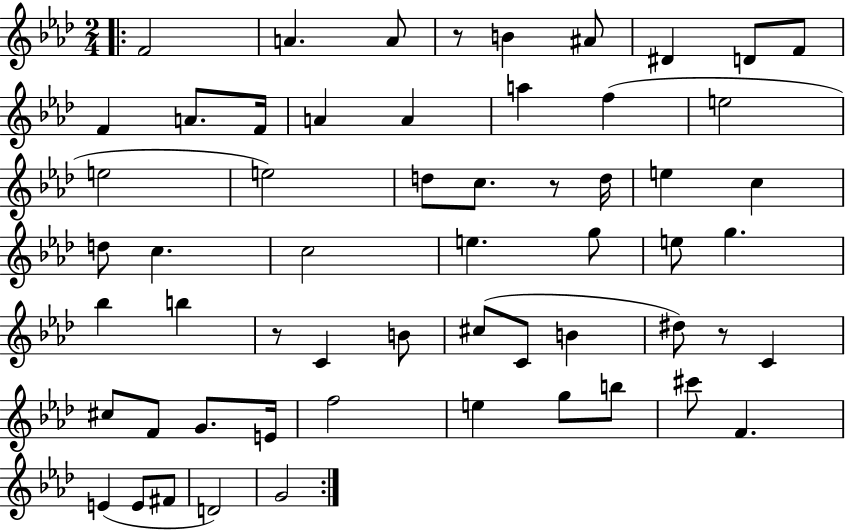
F4/h A4/q. A4/e R/e B4/q A#4/e D#4/q D4/e F4/e F4/q A4/e. F4/s A4/q A4/q A5/q F5/q E5/h E5/h E5/h D5/e C5/e. R/e D5/s E5/q C5/q D5/e C5/q. C5/h E5/q. G5/e E5/e G5/q. Bb5/q B5/q R/e C4/q B4/e C#5/e C4/e B4/q D#5/e R/e C4/q C#5/e F4/e G4/e. E4/s F5/h E5/q G5/e B5/e C#6/e F4/q. E4/q E4/e F#4/e D4/h G4/h